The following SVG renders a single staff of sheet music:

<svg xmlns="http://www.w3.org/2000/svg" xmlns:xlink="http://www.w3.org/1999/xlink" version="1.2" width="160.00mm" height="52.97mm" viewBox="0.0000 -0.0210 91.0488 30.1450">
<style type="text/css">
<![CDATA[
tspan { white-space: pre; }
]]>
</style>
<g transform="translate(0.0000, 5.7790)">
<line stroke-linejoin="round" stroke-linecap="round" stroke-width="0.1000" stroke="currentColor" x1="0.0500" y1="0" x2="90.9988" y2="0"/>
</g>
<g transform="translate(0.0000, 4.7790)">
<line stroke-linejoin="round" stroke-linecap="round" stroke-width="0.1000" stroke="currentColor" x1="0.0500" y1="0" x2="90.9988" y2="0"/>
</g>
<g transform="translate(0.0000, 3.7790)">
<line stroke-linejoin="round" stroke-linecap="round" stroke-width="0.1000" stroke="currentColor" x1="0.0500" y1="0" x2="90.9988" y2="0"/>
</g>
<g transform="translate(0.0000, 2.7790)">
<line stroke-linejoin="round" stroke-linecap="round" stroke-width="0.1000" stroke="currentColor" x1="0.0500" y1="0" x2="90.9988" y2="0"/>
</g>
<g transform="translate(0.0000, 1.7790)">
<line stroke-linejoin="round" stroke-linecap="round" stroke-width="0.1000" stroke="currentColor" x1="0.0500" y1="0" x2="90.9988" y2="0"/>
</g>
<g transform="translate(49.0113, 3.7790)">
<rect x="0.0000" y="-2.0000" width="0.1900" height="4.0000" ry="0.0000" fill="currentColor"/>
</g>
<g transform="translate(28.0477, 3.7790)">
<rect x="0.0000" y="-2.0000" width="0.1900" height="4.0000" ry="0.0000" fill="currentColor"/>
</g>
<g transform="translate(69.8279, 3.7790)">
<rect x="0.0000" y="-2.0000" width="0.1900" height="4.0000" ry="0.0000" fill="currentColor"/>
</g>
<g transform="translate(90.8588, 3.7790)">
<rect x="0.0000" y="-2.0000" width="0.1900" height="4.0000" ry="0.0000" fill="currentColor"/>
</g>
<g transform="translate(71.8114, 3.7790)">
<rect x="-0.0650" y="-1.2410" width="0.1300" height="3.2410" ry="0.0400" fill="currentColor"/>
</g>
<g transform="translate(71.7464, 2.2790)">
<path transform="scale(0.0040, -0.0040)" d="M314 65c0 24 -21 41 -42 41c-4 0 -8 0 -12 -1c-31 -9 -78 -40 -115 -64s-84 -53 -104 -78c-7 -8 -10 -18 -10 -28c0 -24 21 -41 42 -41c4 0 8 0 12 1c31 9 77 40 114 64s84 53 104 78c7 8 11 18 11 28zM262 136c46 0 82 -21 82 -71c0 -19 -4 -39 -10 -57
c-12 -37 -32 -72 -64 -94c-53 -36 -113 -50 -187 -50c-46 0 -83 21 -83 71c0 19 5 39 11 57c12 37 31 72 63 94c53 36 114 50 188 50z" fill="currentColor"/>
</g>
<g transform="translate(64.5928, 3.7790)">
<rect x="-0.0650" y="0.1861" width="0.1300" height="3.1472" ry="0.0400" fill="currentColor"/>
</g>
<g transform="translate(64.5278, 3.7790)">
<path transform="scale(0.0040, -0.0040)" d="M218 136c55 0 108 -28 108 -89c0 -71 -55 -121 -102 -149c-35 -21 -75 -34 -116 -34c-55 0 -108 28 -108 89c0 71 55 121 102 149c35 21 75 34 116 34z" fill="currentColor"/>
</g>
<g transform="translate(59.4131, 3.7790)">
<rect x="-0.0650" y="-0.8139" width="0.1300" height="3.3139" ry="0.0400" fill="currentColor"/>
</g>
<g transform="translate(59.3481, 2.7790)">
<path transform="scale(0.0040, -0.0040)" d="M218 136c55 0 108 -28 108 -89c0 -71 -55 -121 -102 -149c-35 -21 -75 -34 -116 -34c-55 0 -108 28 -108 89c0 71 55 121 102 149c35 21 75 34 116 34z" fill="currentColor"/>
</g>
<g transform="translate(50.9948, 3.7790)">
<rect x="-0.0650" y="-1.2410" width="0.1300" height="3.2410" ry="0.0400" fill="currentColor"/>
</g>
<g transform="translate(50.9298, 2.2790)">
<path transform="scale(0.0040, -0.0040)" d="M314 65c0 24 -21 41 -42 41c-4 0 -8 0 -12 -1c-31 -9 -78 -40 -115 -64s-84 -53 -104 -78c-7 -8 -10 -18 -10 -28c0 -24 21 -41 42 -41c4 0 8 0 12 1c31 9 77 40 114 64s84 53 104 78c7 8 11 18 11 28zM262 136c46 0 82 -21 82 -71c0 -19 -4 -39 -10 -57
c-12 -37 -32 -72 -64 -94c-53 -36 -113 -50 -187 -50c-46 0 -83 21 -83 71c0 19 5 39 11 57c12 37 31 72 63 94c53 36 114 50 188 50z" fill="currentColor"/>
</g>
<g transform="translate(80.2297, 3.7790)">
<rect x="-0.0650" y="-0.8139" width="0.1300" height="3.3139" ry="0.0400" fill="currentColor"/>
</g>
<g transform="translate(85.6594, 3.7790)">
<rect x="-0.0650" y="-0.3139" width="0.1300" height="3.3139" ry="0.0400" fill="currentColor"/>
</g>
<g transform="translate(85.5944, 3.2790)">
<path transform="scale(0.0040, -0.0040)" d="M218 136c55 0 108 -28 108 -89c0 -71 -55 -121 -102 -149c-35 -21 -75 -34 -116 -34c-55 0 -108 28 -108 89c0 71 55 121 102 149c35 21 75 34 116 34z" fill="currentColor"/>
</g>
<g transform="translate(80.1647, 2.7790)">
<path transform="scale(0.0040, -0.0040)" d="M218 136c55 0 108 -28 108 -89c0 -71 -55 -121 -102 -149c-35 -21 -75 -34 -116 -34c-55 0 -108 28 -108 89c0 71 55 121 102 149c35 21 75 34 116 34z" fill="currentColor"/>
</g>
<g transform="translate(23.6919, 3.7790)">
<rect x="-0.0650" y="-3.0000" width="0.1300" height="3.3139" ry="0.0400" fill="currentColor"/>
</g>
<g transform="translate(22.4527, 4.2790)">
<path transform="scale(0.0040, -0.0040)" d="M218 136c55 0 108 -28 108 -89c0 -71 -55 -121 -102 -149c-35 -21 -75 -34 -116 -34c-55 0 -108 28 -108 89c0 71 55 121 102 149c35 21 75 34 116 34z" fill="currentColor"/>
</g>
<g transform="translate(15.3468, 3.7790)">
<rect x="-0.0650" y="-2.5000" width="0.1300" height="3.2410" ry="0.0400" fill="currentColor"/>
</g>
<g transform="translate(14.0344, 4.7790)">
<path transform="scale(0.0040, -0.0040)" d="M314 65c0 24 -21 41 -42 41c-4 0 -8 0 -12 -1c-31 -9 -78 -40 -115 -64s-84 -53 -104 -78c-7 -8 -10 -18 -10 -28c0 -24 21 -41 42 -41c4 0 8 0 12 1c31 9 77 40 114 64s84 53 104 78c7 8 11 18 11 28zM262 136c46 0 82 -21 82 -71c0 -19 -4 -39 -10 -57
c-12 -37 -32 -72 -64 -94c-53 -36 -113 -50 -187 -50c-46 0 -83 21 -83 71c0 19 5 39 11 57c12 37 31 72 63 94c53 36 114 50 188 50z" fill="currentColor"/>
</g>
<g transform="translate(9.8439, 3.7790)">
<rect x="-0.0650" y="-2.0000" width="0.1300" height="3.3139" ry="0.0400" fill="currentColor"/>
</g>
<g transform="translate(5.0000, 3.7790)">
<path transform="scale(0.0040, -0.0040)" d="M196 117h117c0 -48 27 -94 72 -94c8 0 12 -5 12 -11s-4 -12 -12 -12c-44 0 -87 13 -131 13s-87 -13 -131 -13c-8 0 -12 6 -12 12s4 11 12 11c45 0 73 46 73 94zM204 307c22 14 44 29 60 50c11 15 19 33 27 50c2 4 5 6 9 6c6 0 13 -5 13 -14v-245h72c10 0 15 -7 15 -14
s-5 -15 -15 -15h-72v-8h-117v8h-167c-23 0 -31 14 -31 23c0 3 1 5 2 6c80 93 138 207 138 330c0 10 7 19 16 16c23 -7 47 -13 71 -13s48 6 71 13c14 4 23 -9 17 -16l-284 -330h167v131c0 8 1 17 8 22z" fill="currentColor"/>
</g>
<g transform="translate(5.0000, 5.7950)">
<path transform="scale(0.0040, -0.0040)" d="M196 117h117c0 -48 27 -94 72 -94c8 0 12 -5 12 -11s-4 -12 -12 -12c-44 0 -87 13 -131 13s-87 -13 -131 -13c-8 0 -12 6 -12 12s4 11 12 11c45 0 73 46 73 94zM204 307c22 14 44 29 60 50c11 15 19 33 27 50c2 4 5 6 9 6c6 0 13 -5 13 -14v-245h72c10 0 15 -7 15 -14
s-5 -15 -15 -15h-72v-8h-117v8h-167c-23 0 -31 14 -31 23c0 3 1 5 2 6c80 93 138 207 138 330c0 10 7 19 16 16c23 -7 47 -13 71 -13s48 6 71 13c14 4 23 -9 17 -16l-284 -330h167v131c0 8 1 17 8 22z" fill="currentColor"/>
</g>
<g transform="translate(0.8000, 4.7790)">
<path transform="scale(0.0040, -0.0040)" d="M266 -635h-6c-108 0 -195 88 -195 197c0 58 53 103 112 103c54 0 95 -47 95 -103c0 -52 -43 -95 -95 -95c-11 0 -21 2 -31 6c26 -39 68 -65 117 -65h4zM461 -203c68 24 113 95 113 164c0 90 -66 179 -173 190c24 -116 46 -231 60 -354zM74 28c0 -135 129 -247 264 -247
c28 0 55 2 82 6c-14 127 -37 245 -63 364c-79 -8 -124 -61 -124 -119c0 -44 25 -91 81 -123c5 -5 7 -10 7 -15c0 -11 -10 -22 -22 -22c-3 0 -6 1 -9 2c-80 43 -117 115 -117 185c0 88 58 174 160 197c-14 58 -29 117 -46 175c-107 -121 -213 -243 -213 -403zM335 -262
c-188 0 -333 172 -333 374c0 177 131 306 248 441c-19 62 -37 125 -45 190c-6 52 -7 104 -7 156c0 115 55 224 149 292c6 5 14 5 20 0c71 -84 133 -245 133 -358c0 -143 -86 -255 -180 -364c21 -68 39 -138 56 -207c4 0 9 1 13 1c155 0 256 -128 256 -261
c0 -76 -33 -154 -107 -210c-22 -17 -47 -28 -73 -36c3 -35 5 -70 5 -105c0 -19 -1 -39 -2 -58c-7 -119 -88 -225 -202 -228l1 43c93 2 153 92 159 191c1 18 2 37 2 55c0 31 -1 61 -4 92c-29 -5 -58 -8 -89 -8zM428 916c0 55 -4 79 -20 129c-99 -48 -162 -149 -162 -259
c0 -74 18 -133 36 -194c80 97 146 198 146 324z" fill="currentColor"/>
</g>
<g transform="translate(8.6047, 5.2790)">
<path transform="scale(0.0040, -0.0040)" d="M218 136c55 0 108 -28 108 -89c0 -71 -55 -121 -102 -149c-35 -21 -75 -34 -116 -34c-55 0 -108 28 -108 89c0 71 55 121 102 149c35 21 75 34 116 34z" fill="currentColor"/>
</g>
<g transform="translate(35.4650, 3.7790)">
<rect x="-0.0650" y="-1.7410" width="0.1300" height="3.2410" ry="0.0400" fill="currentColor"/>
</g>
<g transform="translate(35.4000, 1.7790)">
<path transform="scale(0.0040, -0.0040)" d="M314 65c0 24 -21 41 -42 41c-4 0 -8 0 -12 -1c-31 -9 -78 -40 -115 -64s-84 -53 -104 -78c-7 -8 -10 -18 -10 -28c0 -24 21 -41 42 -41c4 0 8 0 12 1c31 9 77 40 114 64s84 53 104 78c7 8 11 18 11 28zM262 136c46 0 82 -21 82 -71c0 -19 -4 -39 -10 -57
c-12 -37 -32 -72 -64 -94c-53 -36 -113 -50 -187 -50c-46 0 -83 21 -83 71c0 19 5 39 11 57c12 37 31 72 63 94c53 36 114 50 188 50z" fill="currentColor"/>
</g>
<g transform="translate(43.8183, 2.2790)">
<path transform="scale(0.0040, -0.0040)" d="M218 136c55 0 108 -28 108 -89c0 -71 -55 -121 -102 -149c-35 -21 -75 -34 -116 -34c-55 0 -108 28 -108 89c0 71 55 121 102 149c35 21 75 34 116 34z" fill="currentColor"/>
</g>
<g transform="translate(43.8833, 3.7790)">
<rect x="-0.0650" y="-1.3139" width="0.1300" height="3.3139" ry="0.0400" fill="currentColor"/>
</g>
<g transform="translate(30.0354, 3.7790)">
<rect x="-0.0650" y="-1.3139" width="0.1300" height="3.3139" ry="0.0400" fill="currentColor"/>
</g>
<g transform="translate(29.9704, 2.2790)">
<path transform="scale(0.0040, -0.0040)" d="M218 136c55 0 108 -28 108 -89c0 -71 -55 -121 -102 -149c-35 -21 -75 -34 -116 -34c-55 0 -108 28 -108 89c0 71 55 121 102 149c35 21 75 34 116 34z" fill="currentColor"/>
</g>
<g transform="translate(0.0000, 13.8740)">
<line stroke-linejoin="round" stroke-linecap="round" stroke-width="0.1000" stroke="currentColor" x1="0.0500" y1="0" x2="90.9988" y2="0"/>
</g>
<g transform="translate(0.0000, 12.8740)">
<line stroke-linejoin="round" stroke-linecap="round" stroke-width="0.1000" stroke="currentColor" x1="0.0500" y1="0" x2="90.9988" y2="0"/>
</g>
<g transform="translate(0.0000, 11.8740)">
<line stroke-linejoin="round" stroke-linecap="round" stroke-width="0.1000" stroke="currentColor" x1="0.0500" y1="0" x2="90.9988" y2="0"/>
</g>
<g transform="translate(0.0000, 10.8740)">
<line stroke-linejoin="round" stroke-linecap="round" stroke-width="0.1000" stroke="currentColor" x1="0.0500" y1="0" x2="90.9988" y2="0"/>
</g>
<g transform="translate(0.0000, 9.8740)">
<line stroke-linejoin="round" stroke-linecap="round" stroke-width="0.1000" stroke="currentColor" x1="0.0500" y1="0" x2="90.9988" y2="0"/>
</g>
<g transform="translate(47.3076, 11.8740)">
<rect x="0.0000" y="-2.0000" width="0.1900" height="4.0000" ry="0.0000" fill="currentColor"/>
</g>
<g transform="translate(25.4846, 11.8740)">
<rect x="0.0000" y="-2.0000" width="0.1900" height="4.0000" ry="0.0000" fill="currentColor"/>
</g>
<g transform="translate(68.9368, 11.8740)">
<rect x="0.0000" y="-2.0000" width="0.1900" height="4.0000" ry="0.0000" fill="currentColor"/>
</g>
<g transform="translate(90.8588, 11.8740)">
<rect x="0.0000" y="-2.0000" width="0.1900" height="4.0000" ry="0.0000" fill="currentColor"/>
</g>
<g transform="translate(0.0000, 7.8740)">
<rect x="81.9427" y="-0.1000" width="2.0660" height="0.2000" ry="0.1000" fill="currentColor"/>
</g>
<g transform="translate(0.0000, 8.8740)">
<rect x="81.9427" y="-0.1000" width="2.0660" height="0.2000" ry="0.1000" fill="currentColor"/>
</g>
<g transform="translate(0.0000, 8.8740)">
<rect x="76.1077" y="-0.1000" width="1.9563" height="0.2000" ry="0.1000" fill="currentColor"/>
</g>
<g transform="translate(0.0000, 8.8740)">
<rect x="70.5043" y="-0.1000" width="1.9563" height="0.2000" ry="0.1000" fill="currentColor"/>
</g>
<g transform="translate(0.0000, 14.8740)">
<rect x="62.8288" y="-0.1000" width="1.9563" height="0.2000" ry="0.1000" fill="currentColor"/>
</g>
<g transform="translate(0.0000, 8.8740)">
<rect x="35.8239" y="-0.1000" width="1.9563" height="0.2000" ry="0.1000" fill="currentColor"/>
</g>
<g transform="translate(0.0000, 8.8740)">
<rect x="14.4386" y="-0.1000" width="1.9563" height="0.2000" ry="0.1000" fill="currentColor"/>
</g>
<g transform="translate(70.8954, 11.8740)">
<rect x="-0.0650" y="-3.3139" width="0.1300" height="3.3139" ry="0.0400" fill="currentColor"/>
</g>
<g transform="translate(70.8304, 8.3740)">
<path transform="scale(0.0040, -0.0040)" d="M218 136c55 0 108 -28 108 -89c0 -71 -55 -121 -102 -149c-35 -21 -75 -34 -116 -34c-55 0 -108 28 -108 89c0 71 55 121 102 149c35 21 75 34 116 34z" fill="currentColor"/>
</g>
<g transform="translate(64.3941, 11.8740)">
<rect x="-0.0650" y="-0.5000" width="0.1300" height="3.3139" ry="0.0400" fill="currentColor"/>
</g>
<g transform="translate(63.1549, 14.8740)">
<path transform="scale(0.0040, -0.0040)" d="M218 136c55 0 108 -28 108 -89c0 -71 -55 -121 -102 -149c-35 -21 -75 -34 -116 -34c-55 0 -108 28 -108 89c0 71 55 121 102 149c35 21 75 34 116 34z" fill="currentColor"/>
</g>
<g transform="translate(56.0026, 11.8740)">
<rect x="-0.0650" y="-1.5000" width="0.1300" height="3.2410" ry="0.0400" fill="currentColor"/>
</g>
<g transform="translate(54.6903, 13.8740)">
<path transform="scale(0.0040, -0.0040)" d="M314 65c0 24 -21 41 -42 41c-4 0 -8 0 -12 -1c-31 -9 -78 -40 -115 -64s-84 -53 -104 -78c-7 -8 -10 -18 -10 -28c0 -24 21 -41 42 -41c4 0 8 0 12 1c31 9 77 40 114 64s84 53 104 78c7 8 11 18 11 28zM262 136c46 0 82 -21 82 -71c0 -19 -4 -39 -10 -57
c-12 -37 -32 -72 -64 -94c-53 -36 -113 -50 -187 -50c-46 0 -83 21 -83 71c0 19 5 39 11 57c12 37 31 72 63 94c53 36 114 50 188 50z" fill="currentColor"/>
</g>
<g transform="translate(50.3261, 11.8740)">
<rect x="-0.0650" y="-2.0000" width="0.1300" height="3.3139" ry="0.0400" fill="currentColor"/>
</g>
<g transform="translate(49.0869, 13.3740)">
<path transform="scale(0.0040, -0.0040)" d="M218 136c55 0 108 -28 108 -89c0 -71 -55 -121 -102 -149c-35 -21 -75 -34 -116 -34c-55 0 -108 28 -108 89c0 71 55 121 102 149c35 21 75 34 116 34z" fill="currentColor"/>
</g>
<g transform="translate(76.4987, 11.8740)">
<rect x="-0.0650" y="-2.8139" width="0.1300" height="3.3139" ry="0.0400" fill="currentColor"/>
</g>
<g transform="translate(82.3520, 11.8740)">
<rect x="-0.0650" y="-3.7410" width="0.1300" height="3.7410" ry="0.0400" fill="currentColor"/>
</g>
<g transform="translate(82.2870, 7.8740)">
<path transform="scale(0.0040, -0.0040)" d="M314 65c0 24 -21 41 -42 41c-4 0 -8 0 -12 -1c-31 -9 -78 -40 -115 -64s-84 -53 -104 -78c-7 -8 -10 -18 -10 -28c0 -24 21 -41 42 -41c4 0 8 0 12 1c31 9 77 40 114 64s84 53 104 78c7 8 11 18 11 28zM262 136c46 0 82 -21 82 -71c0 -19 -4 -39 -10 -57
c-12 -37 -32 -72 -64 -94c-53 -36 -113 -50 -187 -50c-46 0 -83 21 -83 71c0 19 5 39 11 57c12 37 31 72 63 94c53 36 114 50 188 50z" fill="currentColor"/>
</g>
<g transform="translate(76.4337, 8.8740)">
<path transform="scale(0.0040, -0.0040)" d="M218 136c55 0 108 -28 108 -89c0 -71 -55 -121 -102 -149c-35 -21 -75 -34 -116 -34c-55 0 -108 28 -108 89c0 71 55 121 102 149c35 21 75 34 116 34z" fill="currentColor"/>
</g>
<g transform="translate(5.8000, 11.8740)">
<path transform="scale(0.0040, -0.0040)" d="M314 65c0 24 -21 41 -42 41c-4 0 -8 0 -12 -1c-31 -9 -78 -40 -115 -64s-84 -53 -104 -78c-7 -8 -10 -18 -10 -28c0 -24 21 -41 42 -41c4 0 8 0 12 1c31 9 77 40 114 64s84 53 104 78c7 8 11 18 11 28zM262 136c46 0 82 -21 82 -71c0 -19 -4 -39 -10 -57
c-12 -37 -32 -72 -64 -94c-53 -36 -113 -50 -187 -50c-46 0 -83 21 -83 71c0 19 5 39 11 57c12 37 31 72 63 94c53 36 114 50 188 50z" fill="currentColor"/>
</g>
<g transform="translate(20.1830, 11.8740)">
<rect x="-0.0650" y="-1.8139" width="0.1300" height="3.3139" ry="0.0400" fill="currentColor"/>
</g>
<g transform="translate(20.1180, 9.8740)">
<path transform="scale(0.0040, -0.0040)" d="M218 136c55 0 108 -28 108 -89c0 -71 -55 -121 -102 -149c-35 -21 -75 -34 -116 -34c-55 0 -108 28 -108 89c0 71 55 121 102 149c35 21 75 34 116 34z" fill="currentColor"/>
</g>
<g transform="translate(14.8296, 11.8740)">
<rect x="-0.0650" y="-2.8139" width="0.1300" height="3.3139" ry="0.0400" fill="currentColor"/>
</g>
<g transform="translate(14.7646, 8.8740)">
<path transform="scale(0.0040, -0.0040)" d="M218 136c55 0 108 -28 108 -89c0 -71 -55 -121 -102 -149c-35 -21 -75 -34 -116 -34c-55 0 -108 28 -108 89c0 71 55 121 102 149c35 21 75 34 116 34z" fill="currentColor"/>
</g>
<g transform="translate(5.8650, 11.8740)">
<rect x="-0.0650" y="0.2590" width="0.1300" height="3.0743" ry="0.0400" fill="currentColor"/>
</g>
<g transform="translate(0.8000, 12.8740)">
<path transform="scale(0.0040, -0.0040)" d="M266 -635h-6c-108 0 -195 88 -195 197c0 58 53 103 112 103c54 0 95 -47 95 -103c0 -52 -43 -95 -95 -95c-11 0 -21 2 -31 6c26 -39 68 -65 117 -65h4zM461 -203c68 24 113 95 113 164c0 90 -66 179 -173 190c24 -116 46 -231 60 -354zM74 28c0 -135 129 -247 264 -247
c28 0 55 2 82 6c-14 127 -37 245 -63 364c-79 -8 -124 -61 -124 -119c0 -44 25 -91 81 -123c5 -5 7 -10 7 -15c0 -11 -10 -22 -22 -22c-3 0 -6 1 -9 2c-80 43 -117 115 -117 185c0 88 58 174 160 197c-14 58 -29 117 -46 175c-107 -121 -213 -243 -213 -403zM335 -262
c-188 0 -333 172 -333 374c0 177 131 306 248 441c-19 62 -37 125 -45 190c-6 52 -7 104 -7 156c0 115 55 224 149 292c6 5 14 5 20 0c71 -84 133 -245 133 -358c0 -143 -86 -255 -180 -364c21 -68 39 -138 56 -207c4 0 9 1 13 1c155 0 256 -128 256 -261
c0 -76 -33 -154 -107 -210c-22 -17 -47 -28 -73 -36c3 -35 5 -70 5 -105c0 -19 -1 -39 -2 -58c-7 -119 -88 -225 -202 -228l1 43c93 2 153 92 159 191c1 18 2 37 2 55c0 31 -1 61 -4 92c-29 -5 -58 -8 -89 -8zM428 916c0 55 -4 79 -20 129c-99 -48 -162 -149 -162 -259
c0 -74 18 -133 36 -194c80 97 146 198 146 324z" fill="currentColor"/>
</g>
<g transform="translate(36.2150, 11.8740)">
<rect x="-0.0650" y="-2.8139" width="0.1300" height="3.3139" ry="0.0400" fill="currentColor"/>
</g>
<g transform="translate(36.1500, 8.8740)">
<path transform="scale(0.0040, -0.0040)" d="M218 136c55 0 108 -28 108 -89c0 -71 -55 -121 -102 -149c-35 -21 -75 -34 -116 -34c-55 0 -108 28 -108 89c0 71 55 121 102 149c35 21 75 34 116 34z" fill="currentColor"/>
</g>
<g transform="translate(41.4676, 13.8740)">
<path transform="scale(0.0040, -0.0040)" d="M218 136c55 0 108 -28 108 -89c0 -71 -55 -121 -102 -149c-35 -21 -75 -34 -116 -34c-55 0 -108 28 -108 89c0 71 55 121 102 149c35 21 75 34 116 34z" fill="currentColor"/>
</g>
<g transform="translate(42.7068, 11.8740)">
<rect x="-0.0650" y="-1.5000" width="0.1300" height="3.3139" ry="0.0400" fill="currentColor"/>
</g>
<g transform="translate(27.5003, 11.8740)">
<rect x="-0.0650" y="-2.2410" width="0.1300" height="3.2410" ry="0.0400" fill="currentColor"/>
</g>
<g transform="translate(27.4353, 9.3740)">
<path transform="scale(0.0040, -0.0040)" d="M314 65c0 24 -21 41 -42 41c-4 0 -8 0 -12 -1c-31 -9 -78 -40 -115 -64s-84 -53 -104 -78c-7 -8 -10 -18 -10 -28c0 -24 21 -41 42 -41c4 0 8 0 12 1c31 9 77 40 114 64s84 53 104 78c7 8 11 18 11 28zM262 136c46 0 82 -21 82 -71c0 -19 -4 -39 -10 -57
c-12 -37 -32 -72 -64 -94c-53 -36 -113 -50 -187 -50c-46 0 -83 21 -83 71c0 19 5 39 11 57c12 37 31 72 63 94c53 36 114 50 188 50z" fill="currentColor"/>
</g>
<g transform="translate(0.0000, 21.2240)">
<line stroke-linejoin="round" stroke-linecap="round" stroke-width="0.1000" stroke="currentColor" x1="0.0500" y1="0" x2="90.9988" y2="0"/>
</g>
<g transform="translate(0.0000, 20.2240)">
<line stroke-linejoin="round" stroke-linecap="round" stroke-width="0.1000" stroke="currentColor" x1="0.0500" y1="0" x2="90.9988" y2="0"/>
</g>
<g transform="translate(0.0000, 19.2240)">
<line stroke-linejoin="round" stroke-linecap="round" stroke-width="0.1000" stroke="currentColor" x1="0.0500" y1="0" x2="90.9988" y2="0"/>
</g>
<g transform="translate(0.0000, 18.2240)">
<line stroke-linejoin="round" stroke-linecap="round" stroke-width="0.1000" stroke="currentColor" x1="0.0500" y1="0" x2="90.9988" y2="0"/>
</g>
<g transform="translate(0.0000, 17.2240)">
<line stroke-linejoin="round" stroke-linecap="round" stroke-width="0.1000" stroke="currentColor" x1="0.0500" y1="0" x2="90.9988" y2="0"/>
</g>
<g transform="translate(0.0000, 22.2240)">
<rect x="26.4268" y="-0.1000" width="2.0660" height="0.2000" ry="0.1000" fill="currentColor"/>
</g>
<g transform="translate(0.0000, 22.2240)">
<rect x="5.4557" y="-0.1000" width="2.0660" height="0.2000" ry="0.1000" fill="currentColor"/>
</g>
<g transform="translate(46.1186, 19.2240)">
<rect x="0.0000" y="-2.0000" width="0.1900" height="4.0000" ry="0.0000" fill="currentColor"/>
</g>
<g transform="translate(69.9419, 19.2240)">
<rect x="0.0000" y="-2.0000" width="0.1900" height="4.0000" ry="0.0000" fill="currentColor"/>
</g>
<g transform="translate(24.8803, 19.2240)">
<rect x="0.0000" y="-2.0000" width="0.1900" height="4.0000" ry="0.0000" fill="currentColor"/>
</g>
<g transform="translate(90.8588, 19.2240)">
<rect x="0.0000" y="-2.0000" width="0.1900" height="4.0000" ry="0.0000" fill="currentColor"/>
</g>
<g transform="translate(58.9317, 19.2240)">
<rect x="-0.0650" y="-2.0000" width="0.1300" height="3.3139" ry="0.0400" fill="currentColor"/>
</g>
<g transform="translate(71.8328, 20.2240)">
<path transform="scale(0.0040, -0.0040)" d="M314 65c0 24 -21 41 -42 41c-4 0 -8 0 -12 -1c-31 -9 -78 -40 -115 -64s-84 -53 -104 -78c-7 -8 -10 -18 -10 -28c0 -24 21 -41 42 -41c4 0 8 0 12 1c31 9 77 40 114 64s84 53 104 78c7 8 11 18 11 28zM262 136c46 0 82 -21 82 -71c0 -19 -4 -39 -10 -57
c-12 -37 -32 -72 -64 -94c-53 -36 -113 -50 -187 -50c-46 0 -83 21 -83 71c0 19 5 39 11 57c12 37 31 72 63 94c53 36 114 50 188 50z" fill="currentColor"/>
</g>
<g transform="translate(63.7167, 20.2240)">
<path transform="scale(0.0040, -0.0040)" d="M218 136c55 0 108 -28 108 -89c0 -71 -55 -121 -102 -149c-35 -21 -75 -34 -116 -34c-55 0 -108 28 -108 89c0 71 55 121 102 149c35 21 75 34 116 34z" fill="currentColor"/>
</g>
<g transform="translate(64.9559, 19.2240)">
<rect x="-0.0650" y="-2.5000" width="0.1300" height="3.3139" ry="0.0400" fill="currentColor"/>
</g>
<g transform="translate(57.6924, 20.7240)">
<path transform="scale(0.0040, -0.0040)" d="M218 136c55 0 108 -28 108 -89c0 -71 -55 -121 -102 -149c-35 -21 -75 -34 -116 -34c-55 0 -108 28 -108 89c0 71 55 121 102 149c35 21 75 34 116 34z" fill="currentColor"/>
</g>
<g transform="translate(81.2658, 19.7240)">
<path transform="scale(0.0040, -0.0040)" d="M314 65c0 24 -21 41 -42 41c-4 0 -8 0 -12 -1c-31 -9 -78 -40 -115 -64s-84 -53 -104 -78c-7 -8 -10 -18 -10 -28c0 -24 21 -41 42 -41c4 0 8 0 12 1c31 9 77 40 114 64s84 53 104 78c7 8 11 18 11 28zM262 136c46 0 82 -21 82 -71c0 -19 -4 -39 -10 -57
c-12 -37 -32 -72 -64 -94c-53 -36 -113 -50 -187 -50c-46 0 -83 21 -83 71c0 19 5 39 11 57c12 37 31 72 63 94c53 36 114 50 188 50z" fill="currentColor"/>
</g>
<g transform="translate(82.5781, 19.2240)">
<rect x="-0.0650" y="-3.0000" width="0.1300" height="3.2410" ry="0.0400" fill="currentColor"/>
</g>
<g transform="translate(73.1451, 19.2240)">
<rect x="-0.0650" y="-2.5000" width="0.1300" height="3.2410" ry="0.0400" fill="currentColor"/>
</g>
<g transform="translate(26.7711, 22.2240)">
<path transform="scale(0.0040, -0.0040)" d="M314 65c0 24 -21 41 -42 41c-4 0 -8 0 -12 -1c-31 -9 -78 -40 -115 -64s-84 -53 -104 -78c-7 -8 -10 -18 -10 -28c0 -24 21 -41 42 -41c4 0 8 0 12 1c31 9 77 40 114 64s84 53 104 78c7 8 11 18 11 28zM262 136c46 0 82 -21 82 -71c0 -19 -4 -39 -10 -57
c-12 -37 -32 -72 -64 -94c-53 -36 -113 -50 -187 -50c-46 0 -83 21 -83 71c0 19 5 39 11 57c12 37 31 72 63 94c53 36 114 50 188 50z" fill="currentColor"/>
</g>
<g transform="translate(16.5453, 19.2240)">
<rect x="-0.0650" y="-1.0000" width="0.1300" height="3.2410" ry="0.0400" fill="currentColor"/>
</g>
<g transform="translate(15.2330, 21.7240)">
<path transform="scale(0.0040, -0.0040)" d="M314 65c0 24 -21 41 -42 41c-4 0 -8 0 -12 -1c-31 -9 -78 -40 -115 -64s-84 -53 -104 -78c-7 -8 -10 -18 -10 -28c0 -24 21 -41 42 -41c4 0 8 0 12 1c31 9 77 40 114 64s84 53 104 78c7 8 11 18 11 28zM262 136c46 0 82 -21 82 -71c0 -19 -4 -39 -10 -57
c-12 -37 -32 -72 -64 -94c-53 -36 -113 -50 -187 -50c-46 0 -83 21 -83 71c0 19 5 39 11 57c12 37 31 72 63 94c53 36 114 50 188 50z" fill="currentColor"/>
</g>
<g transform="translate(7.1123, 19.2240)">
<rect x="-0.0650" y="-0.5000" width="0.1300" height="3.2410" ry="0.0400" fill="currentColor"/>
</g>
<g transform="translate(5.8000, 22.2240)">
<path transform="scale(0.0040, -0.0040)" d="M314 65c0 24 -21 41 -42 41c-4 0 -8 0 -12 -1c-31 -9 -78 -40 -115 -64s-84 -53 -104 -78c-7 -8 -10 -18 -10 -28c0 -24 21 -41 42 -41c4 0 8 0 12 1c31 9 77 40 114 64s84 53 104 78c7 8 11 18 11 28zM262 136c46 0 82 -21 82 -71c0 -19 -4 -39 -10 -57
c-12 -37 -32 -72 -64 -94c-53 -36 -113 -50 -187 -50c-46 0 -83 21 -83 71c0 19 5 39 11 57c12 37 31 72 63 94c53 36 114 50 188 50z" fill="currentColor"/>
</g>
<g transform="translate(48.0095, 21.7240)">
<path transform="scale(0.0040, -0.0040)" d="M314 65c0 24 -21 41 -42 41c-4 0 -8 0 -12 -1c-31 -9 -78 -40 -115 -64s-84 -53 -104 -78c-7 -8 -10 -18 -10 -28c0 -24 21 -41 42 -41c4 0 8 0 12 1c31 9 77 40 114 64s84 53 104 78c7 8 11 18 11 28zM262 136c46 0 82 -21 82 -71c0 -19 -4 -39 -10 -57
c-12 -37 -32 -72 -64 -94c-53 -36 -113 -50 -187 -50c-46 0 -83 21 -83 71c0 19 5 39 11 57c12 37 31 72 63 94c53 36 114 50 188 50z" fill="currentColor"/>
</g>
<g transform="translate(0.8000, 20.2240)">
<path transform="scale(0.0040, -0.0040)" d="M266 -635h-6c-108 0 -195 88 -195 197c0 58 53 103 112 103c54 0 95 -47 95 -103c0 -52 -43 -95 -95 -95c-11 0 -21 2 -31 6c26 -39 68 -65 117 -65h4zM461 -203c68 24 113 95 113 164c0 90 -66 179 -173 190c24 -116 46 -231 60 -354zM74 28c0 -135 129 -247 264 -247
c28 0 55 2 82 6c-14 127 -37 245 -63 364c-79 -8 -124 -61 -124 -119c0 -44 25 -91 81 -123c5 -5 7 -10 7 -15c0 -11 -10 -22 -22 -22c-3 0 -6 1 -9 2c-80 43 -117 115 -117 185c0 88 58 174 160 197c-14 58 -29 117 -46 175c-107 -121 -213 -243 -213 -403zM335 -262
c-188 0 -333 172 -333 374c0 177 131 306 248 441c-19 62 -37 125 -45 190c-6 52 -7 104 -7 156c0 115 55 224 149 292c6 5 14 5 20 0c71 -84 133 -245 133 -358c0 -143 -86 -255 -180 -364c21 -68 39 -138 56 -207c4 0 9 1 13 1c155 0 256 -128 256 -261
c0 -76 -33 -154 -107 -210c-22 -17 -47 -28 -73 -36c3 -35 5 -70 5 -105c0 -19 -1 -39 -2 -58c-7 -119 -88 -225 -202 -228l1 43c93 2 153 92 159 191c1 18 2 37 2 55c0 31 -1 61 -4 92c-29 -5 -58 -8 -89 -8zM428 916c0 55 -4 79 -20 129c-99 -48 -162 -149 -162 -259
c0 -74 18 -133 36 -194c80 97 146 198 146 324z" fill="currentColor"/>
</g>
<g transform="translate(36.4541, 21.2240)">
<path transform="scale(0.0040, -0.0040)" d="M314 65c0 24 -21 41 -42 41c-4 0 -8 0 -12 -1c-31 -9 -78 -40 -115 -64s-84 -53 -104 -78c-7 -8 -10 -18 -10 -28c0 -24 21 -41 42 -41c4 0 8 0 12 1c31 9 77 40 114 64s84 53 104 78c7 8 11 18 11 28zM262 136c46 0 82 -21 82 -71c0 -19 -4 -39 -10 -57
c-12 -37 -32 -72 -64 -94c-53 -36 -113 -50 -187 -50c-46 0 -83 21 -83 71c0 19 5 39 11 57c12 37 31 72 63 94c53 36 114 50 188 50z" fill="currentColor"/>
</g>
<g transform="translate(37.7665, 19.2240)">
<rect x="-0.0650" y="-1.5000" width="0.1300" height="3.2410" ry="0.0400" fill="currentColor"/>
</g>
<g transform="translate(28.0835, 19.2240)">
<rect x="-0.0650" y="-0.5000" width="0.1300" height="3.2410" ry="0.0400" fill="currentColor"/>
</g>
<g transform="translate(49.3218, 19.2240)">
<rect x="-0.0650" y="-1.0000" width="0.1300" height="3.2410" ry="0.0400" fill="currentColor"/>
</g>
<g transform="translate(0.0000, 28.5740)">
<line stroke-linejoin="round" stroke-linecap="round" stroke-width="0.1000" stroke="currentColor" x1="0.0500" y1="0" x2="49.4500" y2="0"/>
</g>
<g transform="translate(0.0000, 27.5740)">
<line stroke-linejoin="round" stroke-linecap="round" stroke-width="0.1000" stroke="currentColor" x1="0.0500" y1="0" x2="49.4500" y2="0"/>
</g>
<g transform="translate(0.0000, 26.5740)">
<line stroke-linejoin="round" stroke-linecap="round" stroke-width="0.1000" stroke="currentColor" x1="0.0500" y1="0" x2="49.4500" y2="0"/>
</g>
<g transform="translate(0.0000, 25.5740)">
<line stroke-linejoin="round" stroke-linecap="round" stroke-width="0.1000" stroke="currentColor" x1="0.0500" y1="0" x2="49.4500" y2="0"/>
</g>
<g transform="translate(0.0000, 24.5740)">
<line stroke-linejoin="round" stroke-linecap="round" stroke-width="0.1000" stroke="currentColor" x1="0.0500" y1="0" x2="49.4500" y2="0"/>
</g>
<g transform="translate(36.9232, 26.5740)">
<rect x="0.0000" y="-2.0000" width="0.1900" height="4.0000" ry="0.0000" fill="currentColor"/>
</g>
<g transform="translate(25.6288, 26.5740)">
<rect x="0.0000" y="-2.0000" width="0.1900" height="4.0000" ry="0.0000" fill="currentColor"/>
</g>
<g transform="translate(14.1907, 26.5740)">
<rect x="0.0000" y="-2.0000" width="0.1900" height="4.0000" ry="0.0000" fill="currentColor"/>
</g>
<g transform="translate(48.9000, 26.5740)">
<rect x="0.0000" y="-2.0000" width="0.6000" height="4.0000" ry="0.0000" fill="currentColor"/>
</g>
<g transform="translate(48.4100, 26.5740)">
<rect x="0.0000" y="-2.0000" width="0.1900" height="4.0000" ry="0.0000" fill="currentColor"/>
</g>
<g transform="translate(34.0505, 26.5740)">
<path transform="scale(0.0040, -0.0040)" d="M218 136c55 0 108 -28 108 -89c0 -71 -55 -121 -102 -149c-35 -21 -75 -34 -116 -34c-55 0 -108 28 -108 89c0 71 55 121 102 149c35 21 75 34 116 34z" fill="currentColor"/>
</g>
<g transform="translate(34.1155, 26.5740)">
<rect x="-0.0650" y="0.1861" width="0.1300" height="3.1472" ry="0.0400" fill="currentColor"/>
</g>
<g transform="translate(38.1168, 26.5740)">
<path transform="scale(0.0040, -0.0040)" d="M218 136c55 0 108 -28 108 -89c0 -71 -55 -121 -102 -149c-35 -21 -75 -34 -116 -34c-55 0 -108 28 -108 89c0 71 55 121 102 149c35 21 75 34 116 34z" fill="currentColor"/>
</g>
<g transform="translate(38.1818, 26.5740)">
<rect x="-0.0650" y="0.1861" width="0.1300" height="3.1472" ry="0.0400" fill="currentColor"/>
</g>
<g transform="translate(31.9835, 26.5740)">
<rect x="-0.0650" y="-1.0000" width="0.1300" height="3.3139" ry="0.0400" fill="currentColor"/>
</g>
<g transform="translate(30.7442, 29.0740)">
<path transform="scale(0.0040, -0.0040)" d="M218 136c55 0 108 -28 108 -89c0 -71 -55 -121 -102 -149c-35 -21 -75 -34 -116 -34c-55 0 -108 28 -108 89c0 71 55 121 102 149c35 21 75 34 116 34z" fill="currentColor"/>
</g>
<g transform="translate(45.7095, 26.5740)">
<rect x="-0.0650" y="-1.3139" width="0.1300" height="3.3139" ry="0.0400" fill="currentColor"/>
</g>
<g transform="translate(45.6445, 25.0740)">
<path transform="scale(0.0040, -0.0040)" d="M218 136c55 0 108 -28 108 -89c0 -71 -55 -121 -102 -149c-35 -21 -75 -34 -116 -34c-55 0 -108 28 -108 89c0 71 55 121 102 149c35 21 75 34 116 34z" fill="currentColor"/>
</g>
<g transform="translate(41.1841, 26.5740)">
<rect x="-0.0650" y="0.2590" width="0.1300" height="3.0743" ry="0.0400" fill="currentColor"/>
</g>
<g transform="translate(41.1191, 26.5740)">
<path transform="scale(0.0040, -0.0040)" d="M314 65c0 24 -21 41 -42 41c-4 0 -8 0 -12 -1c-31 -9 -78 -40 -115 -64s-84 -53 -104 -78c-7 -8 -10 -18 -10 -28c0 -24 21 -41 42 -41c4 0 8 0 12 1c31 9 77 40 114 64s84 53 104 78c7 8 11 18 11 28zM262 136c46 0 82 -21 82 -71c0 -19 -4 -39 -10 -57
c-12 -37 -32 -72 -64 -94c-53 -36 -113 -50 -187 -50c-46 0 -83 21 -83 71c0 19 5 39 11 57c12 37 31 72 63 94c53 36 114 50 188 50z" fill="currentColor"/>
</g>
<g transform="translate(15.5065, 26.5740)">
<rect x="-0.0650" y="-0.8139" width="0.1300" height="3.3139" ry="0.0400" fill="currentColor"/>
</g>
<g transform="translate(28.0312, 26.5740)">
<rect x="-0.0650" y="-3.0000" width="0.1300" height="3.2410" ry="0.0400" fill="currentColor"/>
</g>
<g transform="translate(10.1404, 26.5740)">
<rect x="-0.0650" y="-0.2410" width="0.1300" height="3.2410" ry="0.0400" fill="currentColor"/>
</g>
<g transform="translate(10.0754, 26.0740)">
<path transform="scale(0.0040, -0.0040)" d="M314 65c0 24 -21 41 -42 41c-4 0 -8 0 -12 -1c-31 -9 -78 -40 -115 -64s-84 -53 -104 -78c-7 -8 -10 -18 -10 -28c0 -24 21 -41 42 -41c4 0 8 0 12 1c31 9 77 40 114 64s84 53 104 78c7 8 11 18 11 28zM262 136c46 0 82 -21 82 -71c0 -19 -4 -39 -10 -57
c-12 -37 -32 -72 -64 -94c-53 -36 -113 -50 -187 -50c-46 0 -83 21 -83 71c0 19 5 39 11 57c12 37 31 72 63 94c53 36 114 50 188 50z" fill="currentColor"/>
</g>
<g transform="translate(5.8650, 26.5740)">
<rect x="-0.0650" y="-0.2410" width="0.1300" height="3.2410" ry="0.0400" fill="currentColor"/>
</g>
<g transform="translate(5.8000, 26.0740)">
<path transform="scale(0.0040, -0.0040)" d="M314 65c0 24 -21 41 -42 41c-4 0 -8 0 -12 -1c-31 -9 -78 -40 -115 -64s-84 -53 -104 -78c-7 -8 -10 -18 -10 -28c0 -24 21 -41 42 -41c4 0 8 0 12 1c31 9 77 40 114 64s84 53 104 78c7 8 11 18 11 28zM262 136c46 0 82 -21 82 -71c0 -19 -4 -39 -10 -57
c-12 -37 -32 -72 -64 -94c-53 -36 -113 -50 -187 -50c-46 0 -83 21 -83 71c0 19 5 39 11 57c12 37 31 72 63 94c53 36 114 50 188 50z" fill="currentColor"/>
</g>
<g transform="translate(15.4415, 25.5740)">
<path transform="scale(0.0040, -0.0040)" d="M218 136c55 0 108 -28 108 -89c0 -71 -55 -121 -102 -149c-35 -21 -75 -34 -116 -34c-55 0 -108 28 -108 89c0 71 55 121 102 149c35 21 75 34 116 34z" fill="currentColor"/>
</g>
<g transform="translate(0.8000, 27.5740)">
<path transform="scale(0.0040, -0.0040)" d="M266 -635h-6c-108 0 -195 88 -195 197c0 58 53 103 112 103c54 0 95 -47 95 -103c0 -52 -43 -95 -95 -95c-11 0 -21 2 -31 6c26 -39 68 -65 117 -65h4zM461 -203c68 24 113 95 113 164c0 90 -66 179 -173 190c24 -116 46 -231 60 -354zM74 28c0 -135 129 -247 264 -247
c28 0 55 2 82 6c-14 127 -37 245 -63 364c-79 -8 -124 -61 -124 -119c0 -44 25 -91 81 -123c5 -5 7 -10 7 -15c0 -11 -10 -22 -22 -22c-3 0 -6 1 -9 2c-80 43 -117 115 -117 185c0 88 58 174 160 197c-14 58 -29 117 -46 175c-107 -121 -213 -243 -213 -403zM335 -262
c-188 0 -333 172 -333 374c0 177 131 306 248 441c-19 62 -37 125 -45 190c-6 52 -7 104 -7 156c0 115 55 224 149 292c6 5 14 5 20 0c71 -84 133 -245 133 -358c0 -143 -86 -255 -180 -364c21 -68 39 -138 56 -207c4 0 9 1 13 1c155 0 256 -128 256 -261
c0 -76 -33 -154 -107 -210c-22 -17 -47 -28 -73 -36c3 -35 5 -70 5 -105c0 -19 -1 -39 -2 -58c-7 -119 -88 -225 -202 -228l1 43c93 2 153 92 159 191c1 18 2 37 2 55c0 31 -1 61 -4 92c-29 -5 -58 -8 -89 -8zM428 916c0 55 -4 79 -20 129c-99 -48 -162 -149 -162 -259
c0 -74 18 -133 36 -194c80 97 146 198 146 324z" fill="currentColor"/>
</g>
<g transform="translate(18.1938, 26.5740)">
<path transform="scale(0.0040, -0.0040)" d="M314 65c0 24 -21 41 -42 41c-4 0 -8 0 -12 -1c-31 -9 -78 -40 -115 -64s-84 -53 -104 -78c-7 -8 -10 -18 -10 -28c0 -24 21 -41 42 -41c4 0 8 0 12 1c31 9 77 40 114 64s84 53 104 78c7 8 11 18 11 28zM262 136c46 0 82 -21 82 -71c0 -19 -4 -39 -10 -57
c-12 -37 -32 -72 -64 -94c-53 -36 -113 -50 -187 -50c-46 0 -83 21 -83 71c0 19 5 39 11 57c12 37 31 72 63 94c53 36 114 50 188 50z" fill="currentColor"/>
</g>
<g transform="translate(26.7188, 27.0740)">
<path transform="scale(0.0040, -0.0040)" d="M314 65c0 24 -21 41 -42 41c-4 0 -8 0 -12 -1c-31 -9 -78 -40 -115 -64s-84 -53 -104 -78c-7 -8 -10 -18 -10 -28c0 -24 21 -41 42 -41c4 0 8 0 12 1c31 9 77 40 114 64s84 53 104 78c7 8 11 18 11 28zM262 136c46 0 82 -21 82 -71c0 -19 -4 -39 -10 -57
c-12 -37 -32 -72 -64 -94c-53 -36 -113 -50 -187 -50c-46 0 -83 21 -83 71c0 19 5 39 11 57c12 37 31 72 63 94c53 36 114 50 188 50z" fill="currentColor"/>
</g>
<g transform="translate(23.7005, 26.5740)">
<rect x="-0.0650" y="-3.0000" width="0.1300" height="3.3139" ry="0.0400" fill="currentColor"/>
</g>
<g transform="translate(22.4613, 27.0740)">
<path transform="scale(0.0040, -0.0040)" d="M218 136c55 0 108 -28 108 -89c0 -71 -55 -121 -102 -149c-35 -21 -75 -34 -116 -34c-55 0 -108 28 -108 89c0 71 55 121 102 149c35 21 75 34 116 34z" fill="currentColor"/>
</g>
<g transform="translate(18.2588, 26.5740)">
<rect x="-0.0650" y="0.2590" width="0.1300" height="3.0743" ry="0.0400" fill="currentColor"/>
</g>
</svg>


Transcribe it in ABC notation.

X:1
T:
M:4/4
L:1/8
K:C
F2 G4 A2 | e2 f4 e2 | e4 d2 B2 | e4 d2 c2 |
B4 a2 f2 | g4 a2 E2 | F2 E4 C2 | b2 a2 c'4 |
C4 D4 | C4 E4 | D4 F2 G2 | G4 A4 |
c4 c4 | d2 B4 A2 | A4 D2 B2 | B2 B4 e2 |]